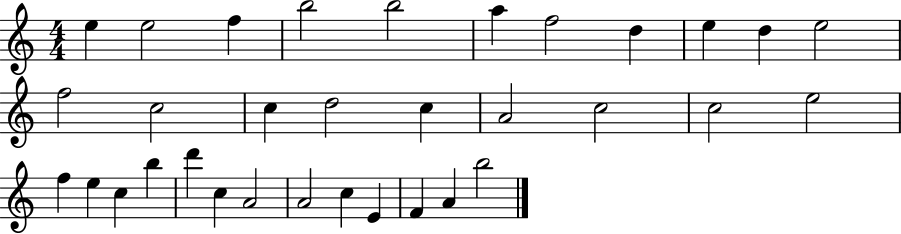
E5/q E5/h F5/q B5/h B5/h A5/q F5/h D5/q E5/q D5/q E5/h F5/h C5/h C5/q D5/h C5/q A4/h C5/h C5/h E5/h F5/q E5/q C5/q B5/q D6/q C5/q A4/h A4/h C5/q E4/q F4/q A4/q B5/h